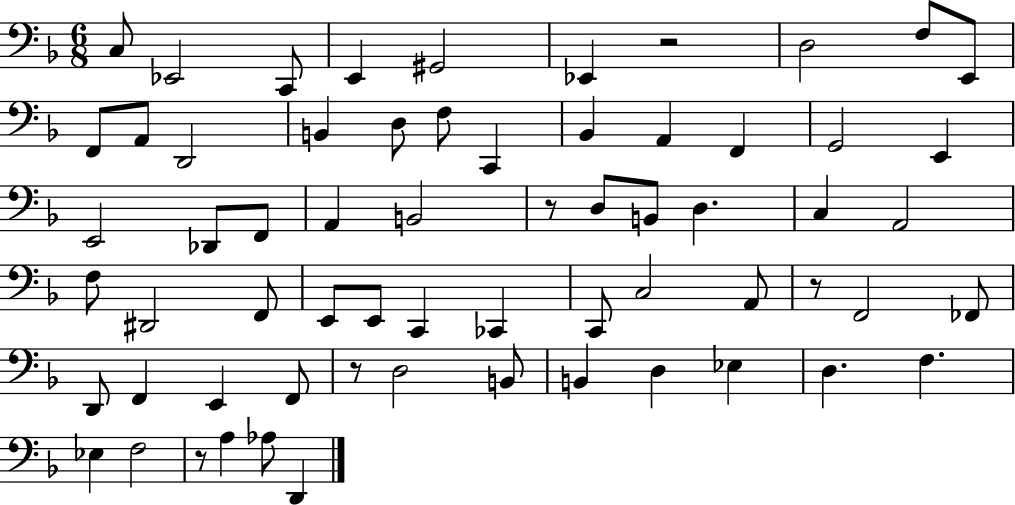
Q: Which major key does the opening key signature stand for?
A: F major